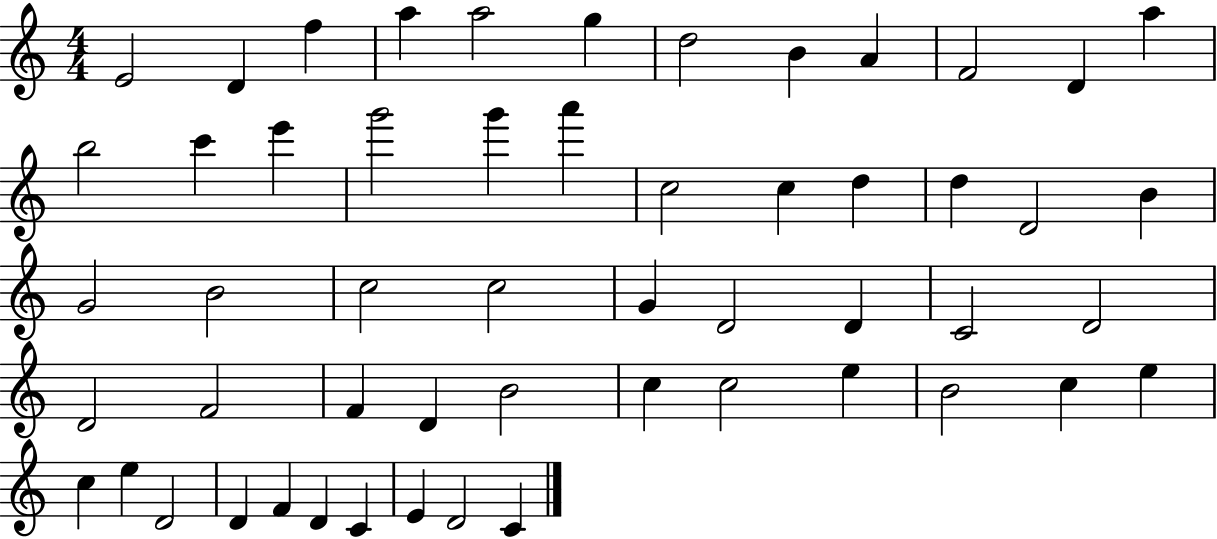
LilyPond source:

{
  \clef treble
  \numericTimeSignature
  \time 4/4
  \key c \major
  e'2 d'4 f''4 | a''4 a''2 g''4 | d''2 b'4 a'4 | f'2 d'4 a''4 | \break b''2 c'''4 e'''4 | g'''2 g'''4 a'''4 | c''2 c''4 d''4 | d''4 d'2 b'4 | \break g'2 b'2 | c''2 c''2 | g'4 d'2 d'4 | c'2 d'2 | \break d'2 f'2 | f'4 d'4 b'2 | c''4 c''2 e''4 | b'2 c''4 e''4 | \break c''4 e''4 d'2 | d'4 f'4 d'4 c'4 | e'4 d'2 c'4 | \bar "|."
}